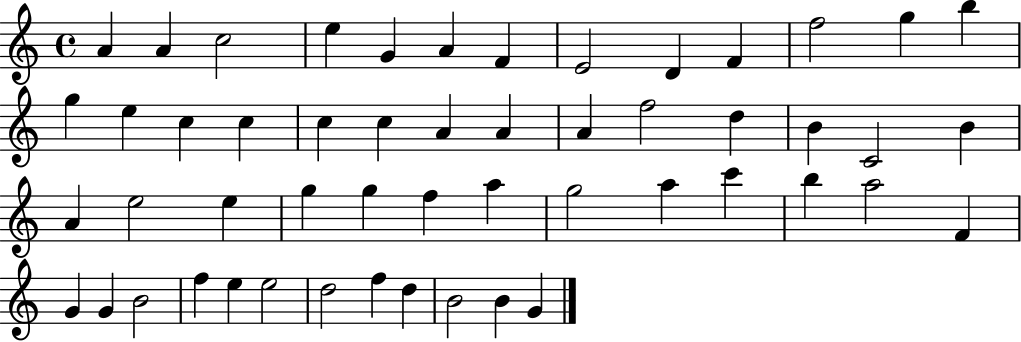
A4/q A4/q C5/h E5/q G4/q A4/q F4/q E4/h D4/q F4/q F5/h G5/q B5/q G5/q E5/q C5/q C5/q C5/q C5/q A4/q A4/q A4/q F5/h D5/q B4/q C4/h B4/q A4/q E5/h E5/q G5/q G5/q F5/q A5/q G5/h A5/q C6/q B5/q A5/h F4/q G4/q G4/q B4/h F5/q E5/q E5/h D5/h F5/q D5/q B4/h B4/q G4/q